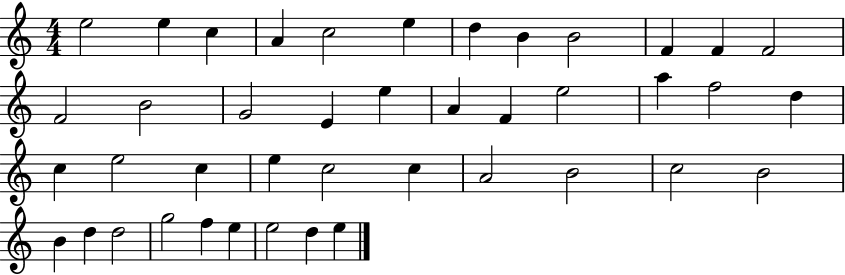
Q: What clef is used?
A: treble